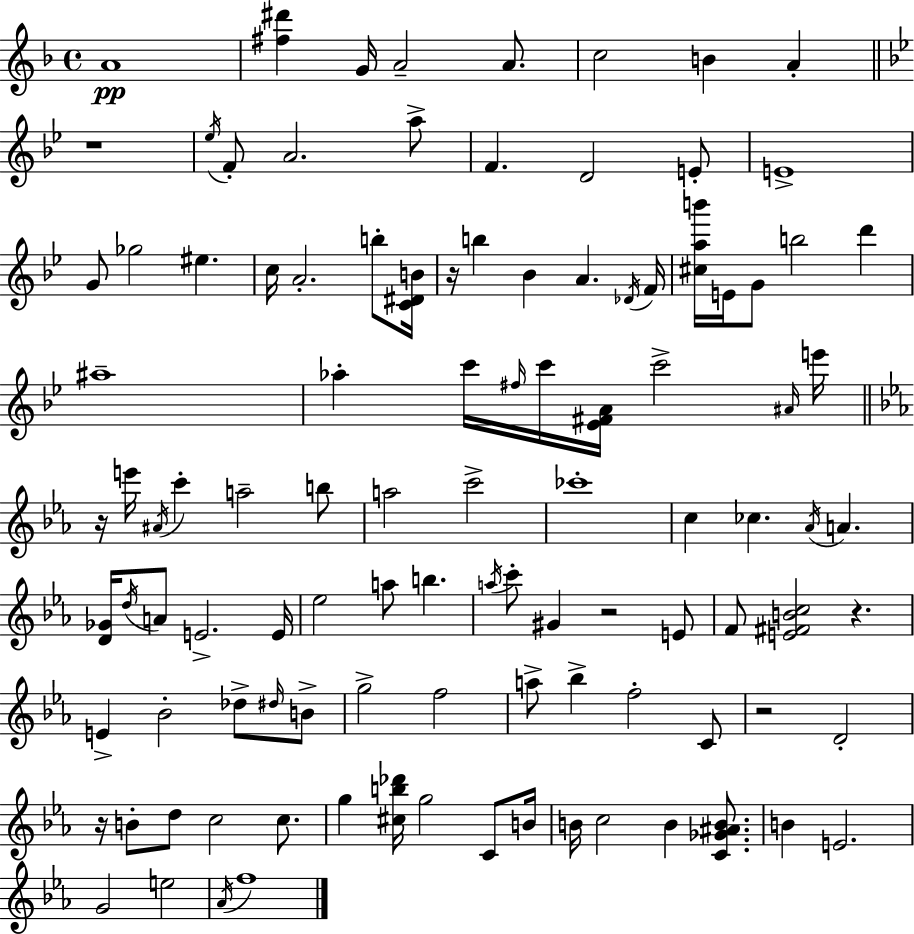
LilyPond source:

{
  \clef treble
  \time 4/4
  \defaultTimeSignature
  \key d \minor
  a'1\pp | <fis'' dis'''>4 g'16 a'2-- a'8. | c''2 b'4 a'4-. | \bar "||" \break \key g \minor r1 | \acciaccatura { ees''16 } f'8-. a'2. a''8-> | f'4. d'2 e'8-. | e'1-> | \break g'8 ges''2 eis''4. | c''16 a'2.-. b''8-. <c' dis' b'>16 | r16 b''4 bes'4 a'4. \acciaccatura { des'16 } f'16 | <cis'' a'' b'''>16 e'16 g'8 b''2 d'''4 | \break ais''1-- | aes''4-. c'''16 \grace { fis''16 } c'''16 <ees' fis' a'>16 c'''2-> \grace { ais'16 } e'''16 | \bar "||" \break \key ees \major r16 e'''16 \acciaccatura { ais'16 } c'''4-. a''2-- b''8 | a''2 c'''2-> | ces'''1-. | c''4 ces''4. \acciaccatura { aes'16 } a'4. | \break <d' ges'>16 \acciaccatura { d''16 } a'8 e'2.-> e'16 | ees''2 a''8 b''4. | \acciaccatura { a''16 } c'''8-. gis'4 r2 e'8 | f'8 <e' fis' b' c''>2 r4. | \break e'4-> bes'2-. des''8-> \grace { dis''16 } b'8-> | g''2-> f''2 | a''8-> bes''4-> f''2-. c'8 | r2 d'2-. | \break r16 b'8-. d''8 c''2 c''8. | g''4 <cis'' b'' des'''>16 g''2 c'8 b'16 | b'16 c''2 b'4 <c' ges' ais' b'>8. | b'4 e'2. | \break g'2 e''2 | \acciaccatura { aes'16 } f''1 | \bar "|."
}